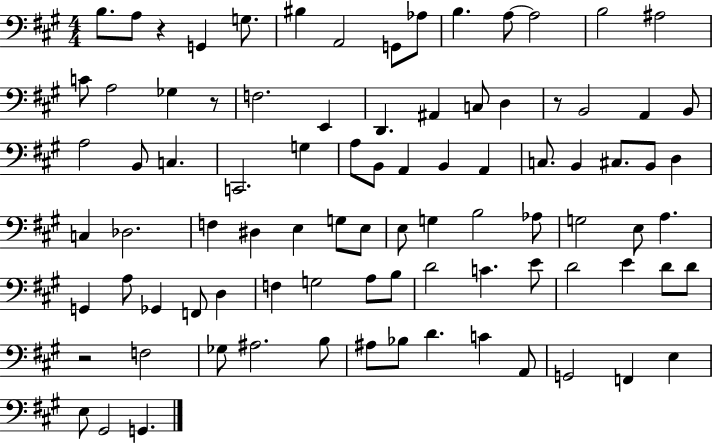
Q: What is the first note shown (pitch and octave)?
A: B3